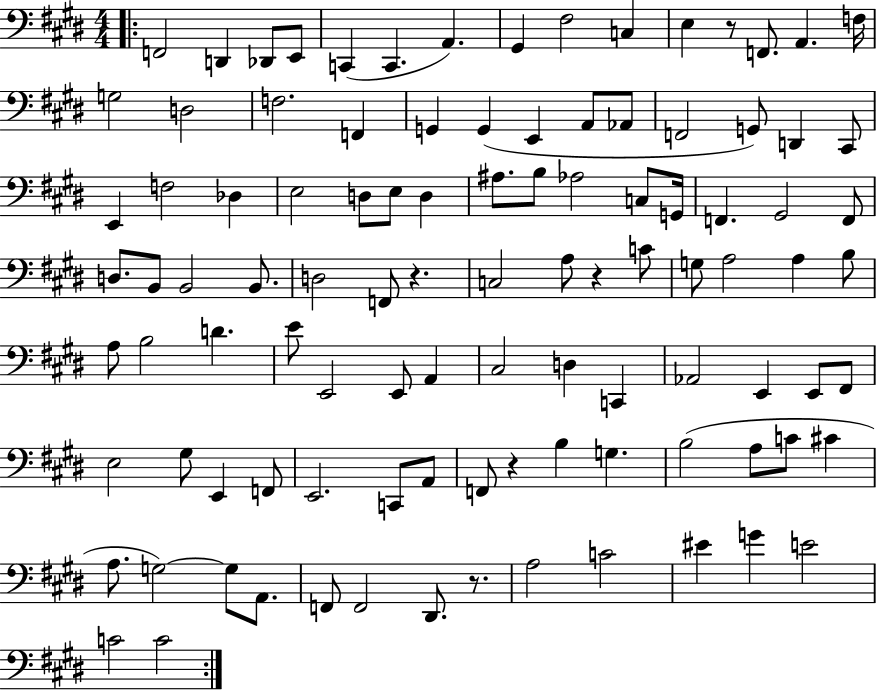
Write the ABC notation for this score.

X:1
T:
M:4/4
L:1/8
K:E clef=bass
|: =F,,4 =D,,2 _D,, E,, | (=C,,2 =C,,3 A,,3) | G,,2 F,4 =C,2 | E,2 z =F,,3/2 A,,3 =F,/2 |
=G,4 =D,4 | =F,6 =F,,2 | =G,,2 (=G,,2 E,,2 A,, _A,, | =F,,4 =G,,) =D,,2 C,, |
E,,2 =F,4 _D,2 | E,4 =D, E, =D,2 | ^A,3/2 B, _A,4 =C, =G,,/2 | =F,,3 G,,4 =F,, |
=D,3/2 B,, B,,4 B,,3/2 | =D,4 =F,, z3 | =C,4 A, z2 =C | =G, A,4 A,2 B, |
A, B,4 =D3 | E E,,4 E,, A,,2 | C,4 =D,2 =C,,2 | _A,,4 E,,2 E,, F,, |
E,4 G, E,,2 =F,, | E,,6 =C,, A,, | =F,, z2 B,2 =G,3 | (B,4 A, =C ^C2 |
A,3/2 =G,4-) =G, A,,3/2 | =F,, =F,,4 D,,3/2 z3/2 | A,4 =C4 | ^E2 =G2 =E4 |
=C4 =C4 :|